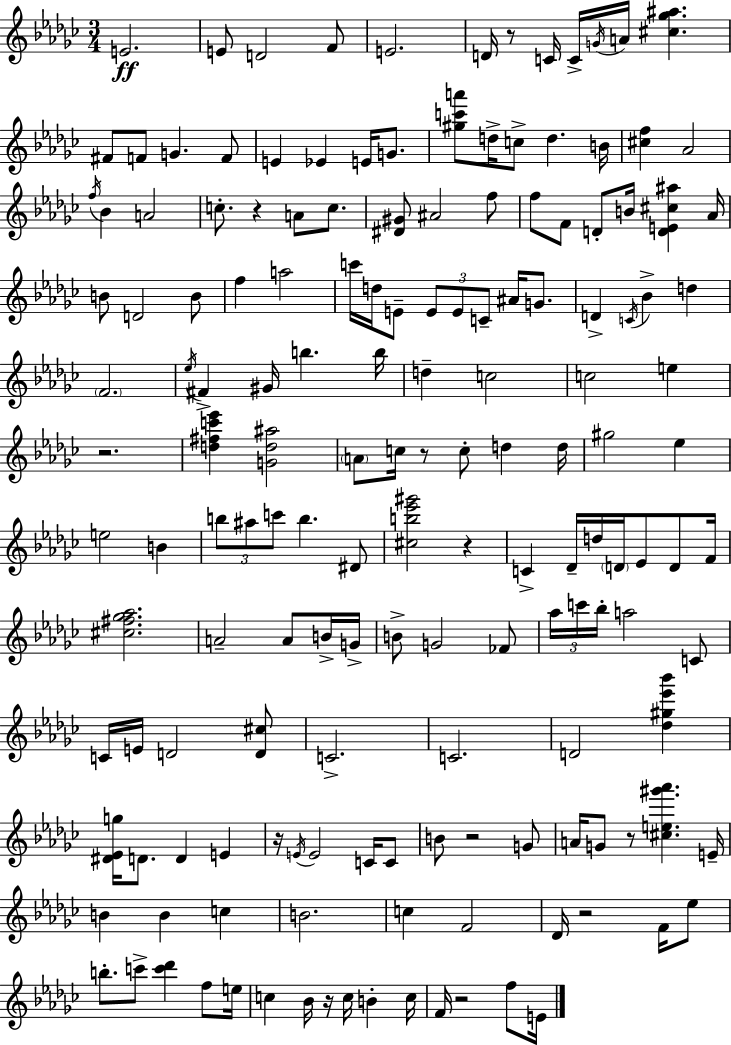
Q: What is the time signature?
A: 3/4